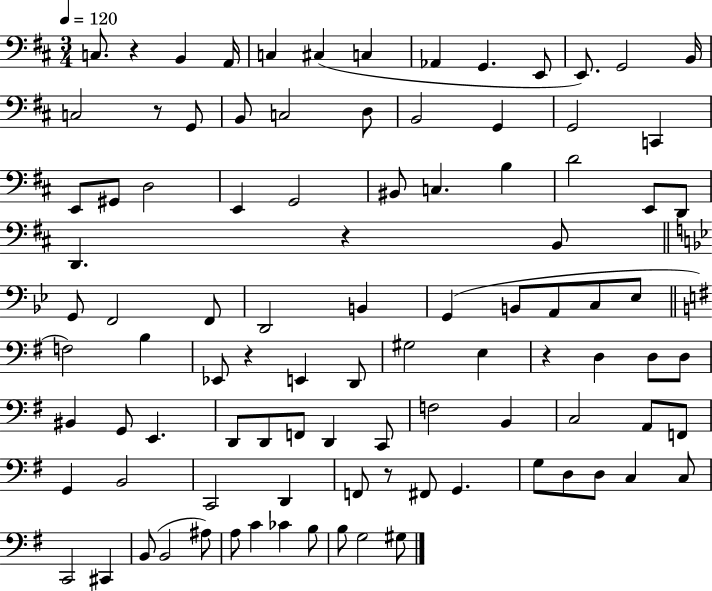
{
  \clef bass
  \numericTimeSignature
  \time 3/4
  \key d \major
  \tempo 4 = 120
  c8. r4 b,4 a,16 | c4 cis4( c4 | aes,4 g,4. e,8 | e,8.) g,2 b,16 | \break c2 r8 g,8 | b,8 c2 d8 | b,2 g,4 | g,2 c,4 | \break e,8 gis,8 d2 | e,4 g,2 | bis,8 c4. b4 | d'2 e,8 d,8 | \break d,4. r4 b,8 | \bar "||" \break \key bes \major g,8 f,2 f,8 | d,2 b,4 | g,4( b,8 a,8 c8 ees8 | \bar "||" \break \key g \major f2) b4 | ees,8 r4 e,4 d,8 | gis2 e4 | r4 d4 d8 d8 | \break bis,4 g,8 e,4. | d,8 d,8 f,8 d,4 c,8 | f2 b,4 | c2 a,8 f,8 | \break g,4 b,2 | c,2 d,4 | f,8 r8 fis,8 g,4. | g8 d8 d8 c4 c8 | \break c,2 cis,4 | b,8( b,2 ais8) | a8 c'4 ces'4 b8 | b8 g2 gis8 | \break \bar "|."
}